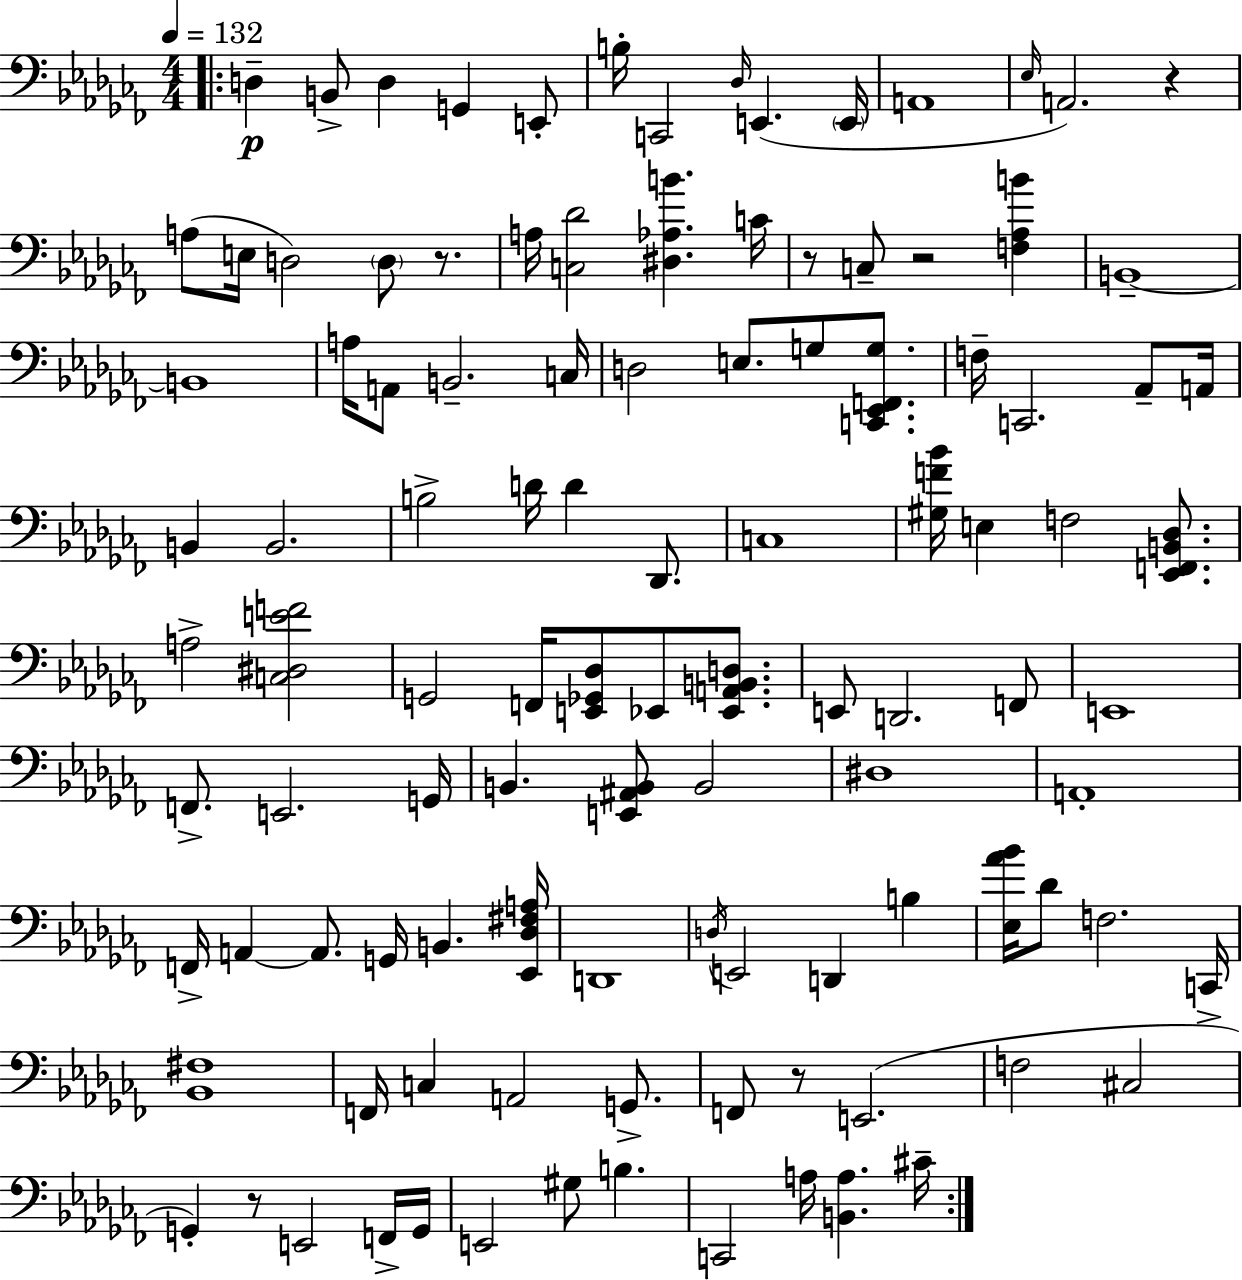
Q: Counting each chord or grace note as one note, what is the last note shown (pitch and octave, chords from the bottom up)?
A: C#4